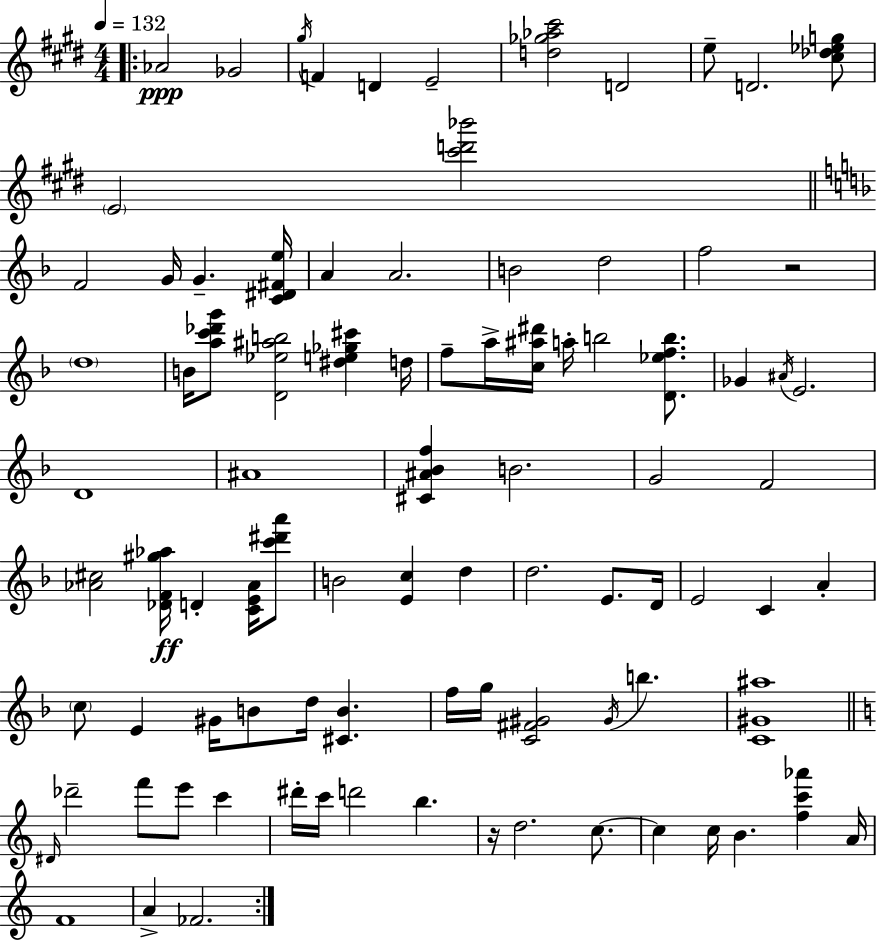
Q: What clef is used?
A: treble